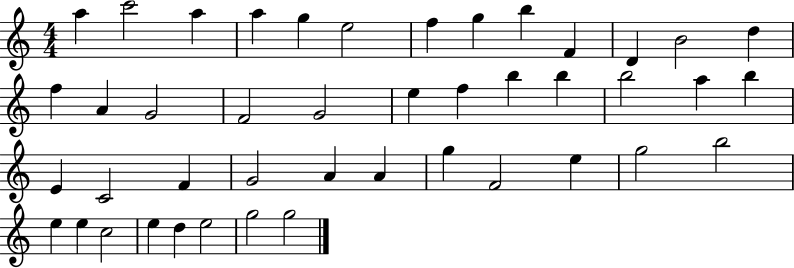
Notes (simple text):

A5/q C6/h A5/q A5/q G5/q E5/h F5/q G5/q B5/q F4/q D4/q B4/h D5/q F5/q A4/q G4/h F4/h G4/h E5/q F5/q B5/q B5/q B5/h A5/q B5/q E4/q C4/h F4/q G4/h A4/q A4/q G5/q F4/h E5/q G5/h B5/h E5/q E5/q C5/h E5/q D5/q E5/h G5/h G5/h